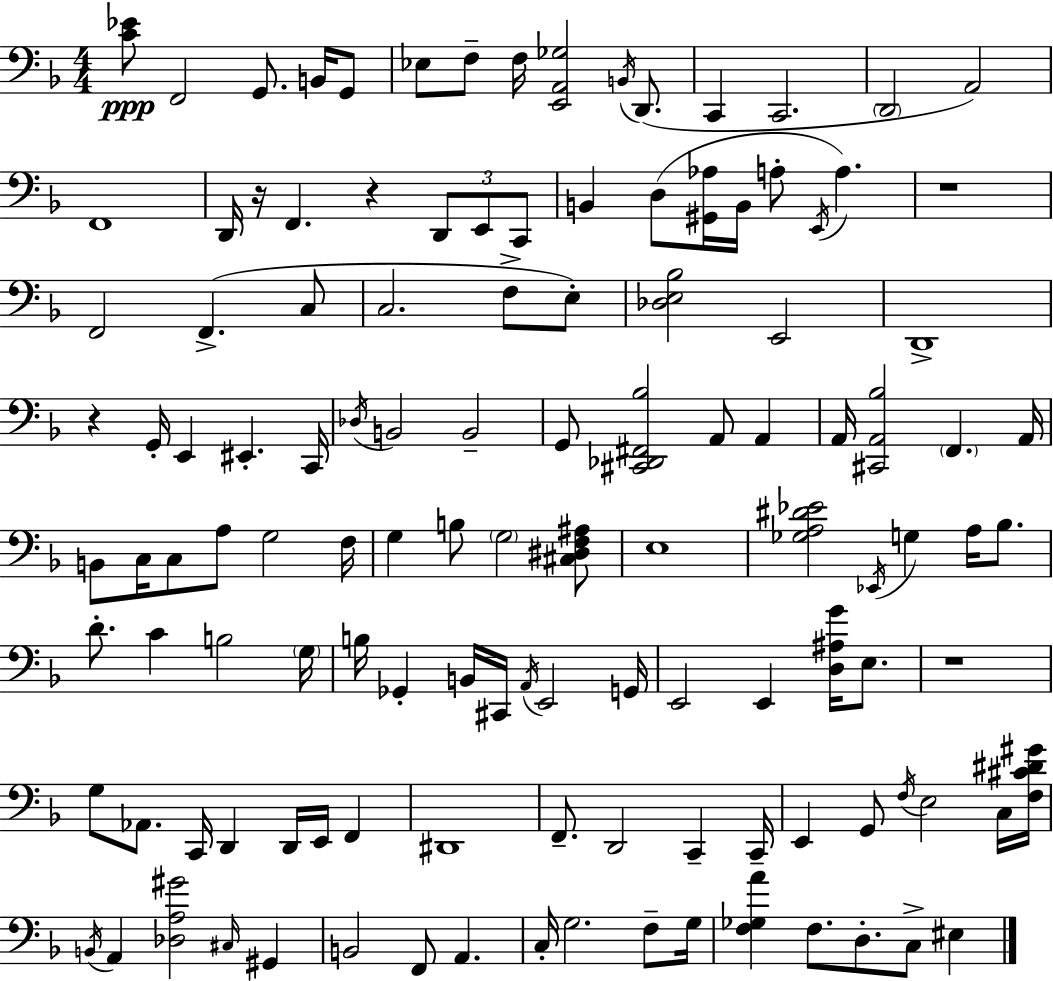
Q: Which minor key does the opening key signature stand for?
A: D minor